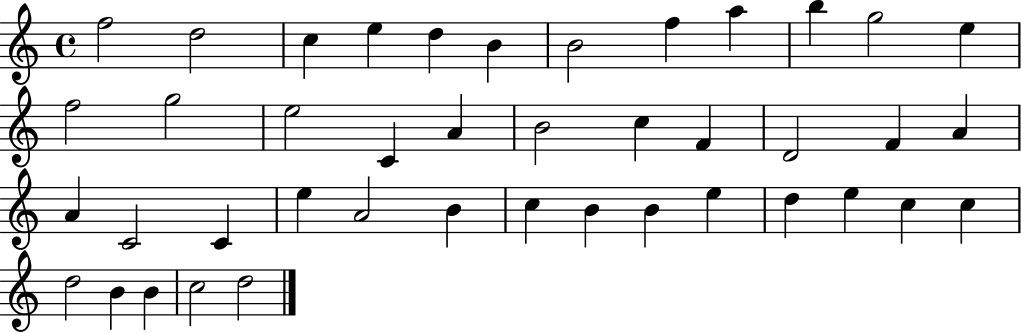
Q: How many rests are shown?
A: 0